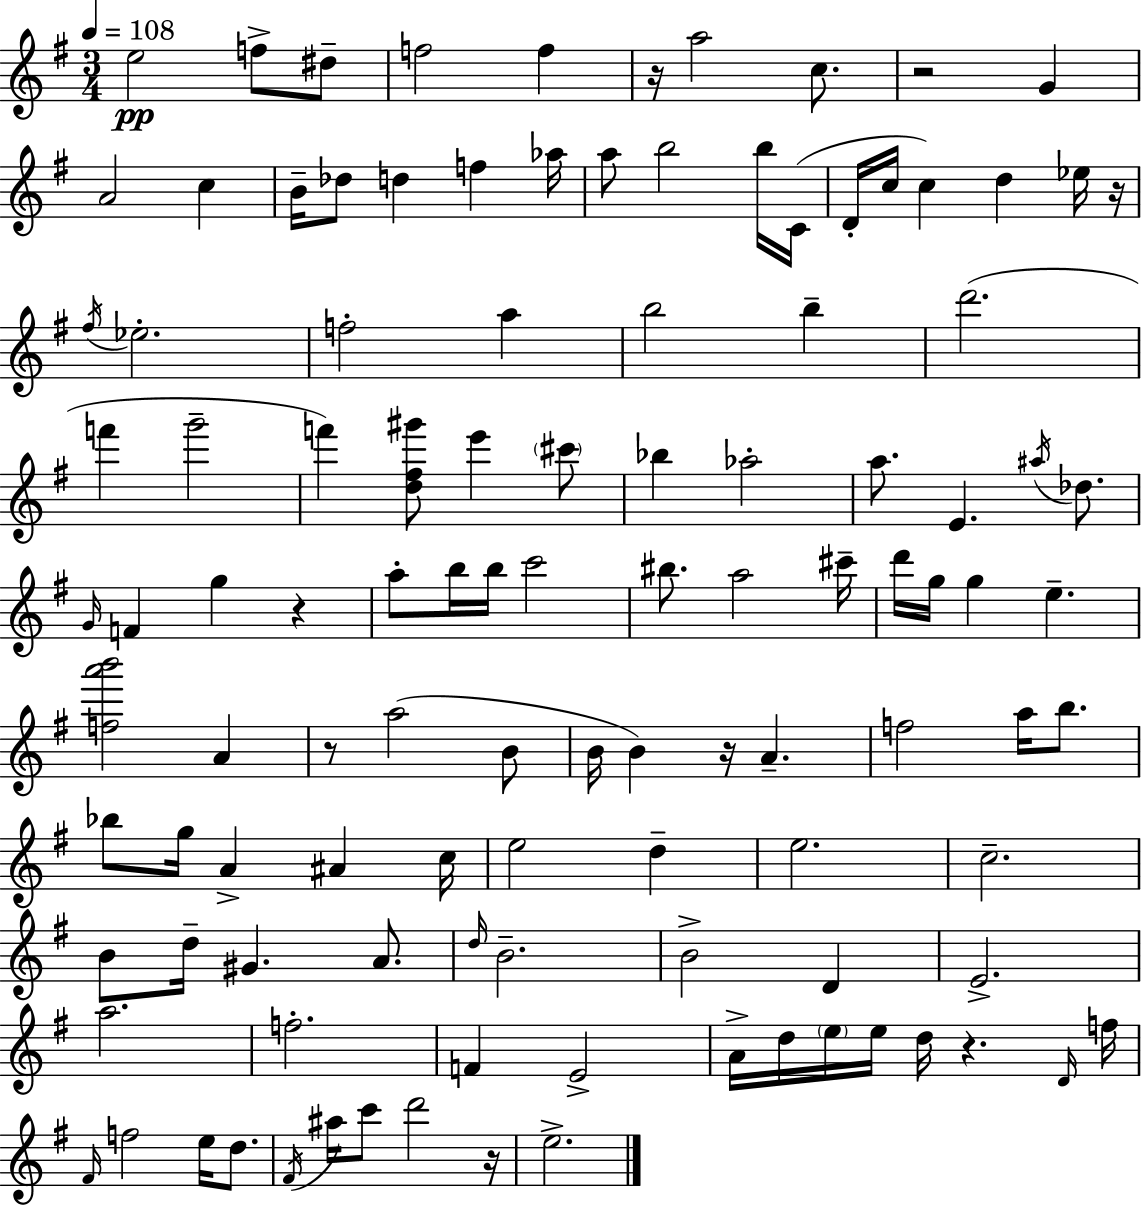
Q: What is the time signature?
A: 3/4